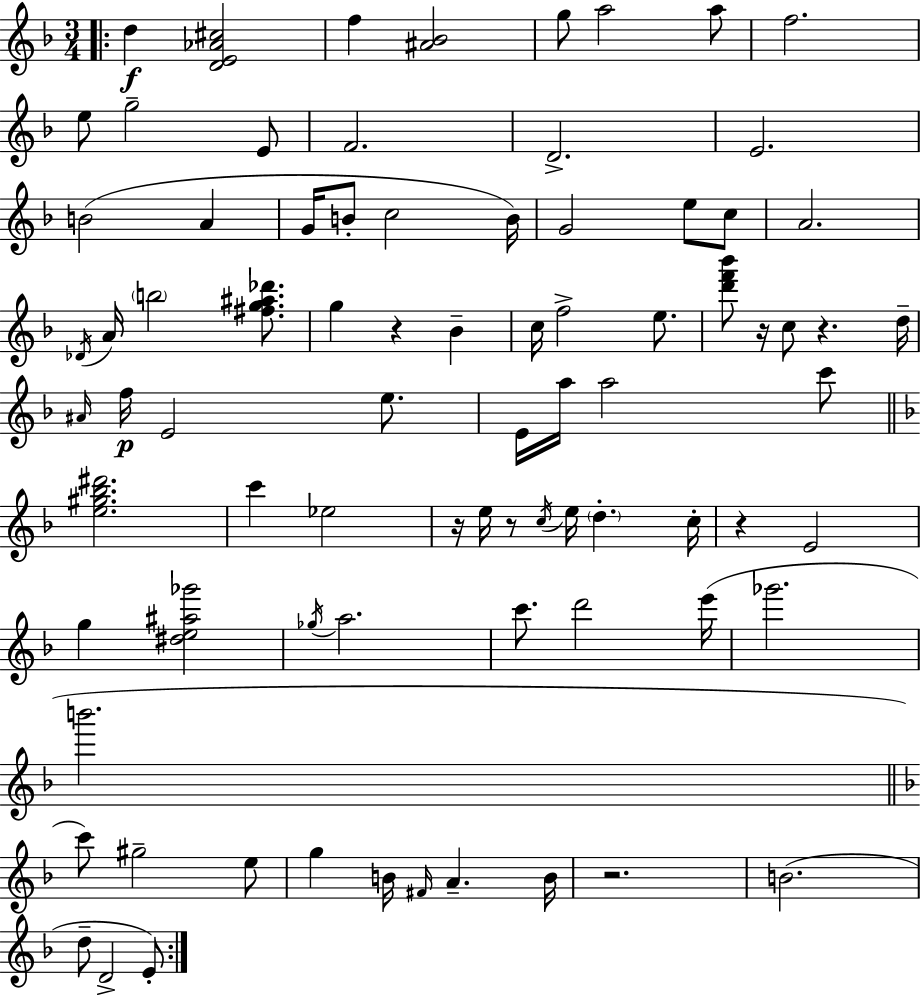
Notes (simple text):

D5/q [D4,E4,Ab4,C#5]/h F5/q [A#4,Bb4]/h G5/e A5/h A5/e F5/h. E5/e G5/h E4/e F4/h. D4/h. E4/h. B4/h A4/q G4/s B4/e C5/h B4/s G4/h E5/e C5/e A4/h. {Db4/s} A4/s B5/h [F#5,G5,A#5,Db6]/e. G5/q R/q Bb4/q C5/s F5/h E5/e. [D6,F6,Bb6]/e R/s C5/e R/q. D5/s {A#4/s} F5/s E4/h E5/e. E4/s A5/s A5/h C6/e [E5,G#5,Bb5,D#6]/h. C6/q Eb5/h R/s E5/s R/e {C5/s} E5/s D5/q. C5/s R/q E4/h G5/q [D#5,E5,A#5,Gb6]/h {Gb5/s} A5/h. C6/e. D6/h E6/s Gb6/h. B6/h. C6/e G#5/h E5/e G5/q B4/s {F#4/s} A4/q. B4/s R/h. B4/h. D5/e D4/h E4/e